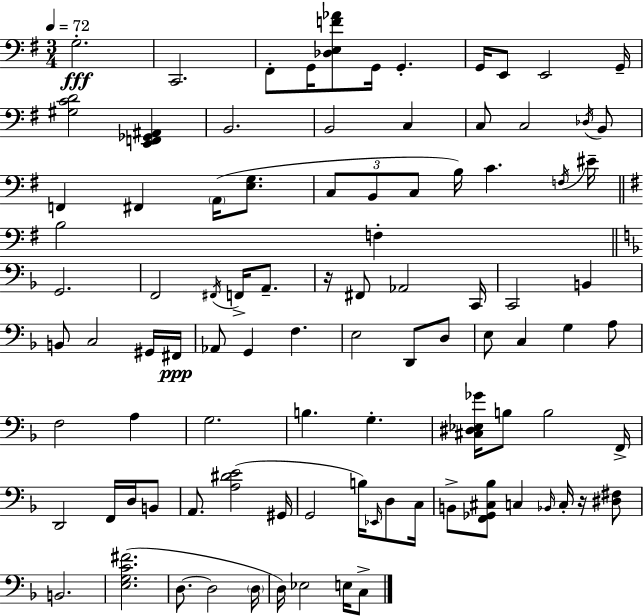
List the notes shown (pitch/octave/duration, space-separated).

G3/h. C2/h. F#2/e G2/s [Db3,E3,F4,Ab4]/e G2/s G2/q. G2/s E2/e E2/h G2/s [G#3,C4,D4]/h [E2,F2,Gb2,A#2]/q B2/h. B2/h C3/q C3/e C3/h {Db3/s} B2/e F2/q F#2/q A2/s [E3,G3]/e. 3(C3/e B2/e C3/e) B3/s C4/q. {F3/s} E#4/s B3/h F3/q G2/h. F2/h {F#2/s} F2/s A2/e. R/s F#2/e Ab2/h C2/s C2/h B2/q B2/e C3/h G#2/s F#2/s Ab2/e G2/q F3/q. E3/h D2/e D3/e E3/e C3/q G3/q A3/e F3/h A3/q G3/h. B3/q. G3/q. [C#3,D#3,Eb3,Gb4]/s B3/e B3/h F2/s D2/h F2/s D3/s B2/e A2/e. [A3,D#4,E4]/h G#2/s G2/h B3/s {Eb2/s} D3/e C3/s B2/e [F2,Gb2,C#3,Bb3]/e C3/q {Bb2/s} C3/s R/s [D#3,F#3]/e B2/h. [E3,G3,C4,F#4]/h. D3/e. D3/h D3/s D3/s Eb3/h E3/s C3/e